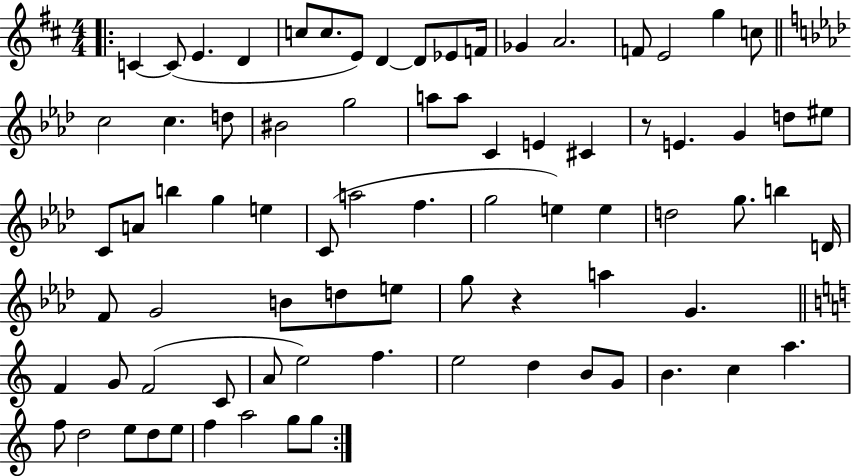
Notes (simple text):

C4/q C4/e E4/q. D4/q C5/e C5/e. E4/e D4/q D4/e Eb4/e F4/s Gb4/q A4/h. F4/e E4/h G5/q C5/e C5/h C5/q. D5/e B#4/h G5/h A5/e A5/e C4/q E4/q C#4/q R/e E4/q. G4/q D5/e E#5/e C4/e A4/e B5/q G5/q E5/q C4/e A5/h F5/q. G5/h E5/q E5/q D5/h G5/e. B5/q D4/s F4/e G4/h B4/e D5/e E5/e G5/e R/q A5/q G4/q. F4/q G4/e F4/h C4/e A4/e E5/h F5/q. E5/h D5/q B4/e G4/e B4/q. C5/q A5/q. F5/e D5/h E5/e D5/e E5/e F5/q A5/h G5/e G5/e